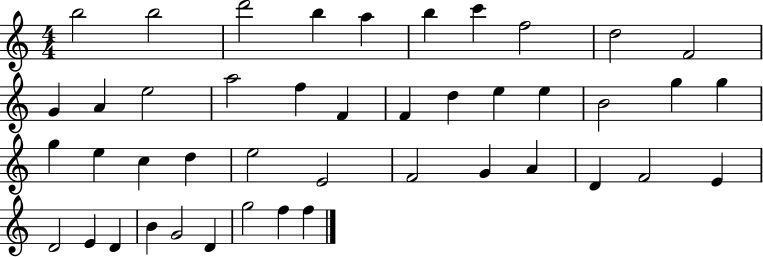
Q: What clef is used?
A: treble